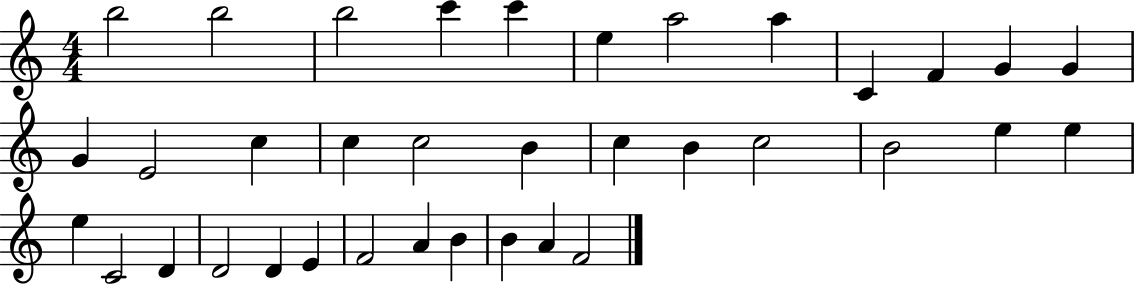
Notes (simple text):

B5/h B5/h B5/h C6/q C6/q E5/q A5/h A5/q C4/q F4/q G4/q G4/q G4/q E4/h C5/q C5/q C5/h B4/q C5/q B4/q C5/h B4/h E5/q E5/q E5/q C4/h D4/q D4/h D4/q E4/q F4/h A4/q B4/q B4/q A4/q F4/h